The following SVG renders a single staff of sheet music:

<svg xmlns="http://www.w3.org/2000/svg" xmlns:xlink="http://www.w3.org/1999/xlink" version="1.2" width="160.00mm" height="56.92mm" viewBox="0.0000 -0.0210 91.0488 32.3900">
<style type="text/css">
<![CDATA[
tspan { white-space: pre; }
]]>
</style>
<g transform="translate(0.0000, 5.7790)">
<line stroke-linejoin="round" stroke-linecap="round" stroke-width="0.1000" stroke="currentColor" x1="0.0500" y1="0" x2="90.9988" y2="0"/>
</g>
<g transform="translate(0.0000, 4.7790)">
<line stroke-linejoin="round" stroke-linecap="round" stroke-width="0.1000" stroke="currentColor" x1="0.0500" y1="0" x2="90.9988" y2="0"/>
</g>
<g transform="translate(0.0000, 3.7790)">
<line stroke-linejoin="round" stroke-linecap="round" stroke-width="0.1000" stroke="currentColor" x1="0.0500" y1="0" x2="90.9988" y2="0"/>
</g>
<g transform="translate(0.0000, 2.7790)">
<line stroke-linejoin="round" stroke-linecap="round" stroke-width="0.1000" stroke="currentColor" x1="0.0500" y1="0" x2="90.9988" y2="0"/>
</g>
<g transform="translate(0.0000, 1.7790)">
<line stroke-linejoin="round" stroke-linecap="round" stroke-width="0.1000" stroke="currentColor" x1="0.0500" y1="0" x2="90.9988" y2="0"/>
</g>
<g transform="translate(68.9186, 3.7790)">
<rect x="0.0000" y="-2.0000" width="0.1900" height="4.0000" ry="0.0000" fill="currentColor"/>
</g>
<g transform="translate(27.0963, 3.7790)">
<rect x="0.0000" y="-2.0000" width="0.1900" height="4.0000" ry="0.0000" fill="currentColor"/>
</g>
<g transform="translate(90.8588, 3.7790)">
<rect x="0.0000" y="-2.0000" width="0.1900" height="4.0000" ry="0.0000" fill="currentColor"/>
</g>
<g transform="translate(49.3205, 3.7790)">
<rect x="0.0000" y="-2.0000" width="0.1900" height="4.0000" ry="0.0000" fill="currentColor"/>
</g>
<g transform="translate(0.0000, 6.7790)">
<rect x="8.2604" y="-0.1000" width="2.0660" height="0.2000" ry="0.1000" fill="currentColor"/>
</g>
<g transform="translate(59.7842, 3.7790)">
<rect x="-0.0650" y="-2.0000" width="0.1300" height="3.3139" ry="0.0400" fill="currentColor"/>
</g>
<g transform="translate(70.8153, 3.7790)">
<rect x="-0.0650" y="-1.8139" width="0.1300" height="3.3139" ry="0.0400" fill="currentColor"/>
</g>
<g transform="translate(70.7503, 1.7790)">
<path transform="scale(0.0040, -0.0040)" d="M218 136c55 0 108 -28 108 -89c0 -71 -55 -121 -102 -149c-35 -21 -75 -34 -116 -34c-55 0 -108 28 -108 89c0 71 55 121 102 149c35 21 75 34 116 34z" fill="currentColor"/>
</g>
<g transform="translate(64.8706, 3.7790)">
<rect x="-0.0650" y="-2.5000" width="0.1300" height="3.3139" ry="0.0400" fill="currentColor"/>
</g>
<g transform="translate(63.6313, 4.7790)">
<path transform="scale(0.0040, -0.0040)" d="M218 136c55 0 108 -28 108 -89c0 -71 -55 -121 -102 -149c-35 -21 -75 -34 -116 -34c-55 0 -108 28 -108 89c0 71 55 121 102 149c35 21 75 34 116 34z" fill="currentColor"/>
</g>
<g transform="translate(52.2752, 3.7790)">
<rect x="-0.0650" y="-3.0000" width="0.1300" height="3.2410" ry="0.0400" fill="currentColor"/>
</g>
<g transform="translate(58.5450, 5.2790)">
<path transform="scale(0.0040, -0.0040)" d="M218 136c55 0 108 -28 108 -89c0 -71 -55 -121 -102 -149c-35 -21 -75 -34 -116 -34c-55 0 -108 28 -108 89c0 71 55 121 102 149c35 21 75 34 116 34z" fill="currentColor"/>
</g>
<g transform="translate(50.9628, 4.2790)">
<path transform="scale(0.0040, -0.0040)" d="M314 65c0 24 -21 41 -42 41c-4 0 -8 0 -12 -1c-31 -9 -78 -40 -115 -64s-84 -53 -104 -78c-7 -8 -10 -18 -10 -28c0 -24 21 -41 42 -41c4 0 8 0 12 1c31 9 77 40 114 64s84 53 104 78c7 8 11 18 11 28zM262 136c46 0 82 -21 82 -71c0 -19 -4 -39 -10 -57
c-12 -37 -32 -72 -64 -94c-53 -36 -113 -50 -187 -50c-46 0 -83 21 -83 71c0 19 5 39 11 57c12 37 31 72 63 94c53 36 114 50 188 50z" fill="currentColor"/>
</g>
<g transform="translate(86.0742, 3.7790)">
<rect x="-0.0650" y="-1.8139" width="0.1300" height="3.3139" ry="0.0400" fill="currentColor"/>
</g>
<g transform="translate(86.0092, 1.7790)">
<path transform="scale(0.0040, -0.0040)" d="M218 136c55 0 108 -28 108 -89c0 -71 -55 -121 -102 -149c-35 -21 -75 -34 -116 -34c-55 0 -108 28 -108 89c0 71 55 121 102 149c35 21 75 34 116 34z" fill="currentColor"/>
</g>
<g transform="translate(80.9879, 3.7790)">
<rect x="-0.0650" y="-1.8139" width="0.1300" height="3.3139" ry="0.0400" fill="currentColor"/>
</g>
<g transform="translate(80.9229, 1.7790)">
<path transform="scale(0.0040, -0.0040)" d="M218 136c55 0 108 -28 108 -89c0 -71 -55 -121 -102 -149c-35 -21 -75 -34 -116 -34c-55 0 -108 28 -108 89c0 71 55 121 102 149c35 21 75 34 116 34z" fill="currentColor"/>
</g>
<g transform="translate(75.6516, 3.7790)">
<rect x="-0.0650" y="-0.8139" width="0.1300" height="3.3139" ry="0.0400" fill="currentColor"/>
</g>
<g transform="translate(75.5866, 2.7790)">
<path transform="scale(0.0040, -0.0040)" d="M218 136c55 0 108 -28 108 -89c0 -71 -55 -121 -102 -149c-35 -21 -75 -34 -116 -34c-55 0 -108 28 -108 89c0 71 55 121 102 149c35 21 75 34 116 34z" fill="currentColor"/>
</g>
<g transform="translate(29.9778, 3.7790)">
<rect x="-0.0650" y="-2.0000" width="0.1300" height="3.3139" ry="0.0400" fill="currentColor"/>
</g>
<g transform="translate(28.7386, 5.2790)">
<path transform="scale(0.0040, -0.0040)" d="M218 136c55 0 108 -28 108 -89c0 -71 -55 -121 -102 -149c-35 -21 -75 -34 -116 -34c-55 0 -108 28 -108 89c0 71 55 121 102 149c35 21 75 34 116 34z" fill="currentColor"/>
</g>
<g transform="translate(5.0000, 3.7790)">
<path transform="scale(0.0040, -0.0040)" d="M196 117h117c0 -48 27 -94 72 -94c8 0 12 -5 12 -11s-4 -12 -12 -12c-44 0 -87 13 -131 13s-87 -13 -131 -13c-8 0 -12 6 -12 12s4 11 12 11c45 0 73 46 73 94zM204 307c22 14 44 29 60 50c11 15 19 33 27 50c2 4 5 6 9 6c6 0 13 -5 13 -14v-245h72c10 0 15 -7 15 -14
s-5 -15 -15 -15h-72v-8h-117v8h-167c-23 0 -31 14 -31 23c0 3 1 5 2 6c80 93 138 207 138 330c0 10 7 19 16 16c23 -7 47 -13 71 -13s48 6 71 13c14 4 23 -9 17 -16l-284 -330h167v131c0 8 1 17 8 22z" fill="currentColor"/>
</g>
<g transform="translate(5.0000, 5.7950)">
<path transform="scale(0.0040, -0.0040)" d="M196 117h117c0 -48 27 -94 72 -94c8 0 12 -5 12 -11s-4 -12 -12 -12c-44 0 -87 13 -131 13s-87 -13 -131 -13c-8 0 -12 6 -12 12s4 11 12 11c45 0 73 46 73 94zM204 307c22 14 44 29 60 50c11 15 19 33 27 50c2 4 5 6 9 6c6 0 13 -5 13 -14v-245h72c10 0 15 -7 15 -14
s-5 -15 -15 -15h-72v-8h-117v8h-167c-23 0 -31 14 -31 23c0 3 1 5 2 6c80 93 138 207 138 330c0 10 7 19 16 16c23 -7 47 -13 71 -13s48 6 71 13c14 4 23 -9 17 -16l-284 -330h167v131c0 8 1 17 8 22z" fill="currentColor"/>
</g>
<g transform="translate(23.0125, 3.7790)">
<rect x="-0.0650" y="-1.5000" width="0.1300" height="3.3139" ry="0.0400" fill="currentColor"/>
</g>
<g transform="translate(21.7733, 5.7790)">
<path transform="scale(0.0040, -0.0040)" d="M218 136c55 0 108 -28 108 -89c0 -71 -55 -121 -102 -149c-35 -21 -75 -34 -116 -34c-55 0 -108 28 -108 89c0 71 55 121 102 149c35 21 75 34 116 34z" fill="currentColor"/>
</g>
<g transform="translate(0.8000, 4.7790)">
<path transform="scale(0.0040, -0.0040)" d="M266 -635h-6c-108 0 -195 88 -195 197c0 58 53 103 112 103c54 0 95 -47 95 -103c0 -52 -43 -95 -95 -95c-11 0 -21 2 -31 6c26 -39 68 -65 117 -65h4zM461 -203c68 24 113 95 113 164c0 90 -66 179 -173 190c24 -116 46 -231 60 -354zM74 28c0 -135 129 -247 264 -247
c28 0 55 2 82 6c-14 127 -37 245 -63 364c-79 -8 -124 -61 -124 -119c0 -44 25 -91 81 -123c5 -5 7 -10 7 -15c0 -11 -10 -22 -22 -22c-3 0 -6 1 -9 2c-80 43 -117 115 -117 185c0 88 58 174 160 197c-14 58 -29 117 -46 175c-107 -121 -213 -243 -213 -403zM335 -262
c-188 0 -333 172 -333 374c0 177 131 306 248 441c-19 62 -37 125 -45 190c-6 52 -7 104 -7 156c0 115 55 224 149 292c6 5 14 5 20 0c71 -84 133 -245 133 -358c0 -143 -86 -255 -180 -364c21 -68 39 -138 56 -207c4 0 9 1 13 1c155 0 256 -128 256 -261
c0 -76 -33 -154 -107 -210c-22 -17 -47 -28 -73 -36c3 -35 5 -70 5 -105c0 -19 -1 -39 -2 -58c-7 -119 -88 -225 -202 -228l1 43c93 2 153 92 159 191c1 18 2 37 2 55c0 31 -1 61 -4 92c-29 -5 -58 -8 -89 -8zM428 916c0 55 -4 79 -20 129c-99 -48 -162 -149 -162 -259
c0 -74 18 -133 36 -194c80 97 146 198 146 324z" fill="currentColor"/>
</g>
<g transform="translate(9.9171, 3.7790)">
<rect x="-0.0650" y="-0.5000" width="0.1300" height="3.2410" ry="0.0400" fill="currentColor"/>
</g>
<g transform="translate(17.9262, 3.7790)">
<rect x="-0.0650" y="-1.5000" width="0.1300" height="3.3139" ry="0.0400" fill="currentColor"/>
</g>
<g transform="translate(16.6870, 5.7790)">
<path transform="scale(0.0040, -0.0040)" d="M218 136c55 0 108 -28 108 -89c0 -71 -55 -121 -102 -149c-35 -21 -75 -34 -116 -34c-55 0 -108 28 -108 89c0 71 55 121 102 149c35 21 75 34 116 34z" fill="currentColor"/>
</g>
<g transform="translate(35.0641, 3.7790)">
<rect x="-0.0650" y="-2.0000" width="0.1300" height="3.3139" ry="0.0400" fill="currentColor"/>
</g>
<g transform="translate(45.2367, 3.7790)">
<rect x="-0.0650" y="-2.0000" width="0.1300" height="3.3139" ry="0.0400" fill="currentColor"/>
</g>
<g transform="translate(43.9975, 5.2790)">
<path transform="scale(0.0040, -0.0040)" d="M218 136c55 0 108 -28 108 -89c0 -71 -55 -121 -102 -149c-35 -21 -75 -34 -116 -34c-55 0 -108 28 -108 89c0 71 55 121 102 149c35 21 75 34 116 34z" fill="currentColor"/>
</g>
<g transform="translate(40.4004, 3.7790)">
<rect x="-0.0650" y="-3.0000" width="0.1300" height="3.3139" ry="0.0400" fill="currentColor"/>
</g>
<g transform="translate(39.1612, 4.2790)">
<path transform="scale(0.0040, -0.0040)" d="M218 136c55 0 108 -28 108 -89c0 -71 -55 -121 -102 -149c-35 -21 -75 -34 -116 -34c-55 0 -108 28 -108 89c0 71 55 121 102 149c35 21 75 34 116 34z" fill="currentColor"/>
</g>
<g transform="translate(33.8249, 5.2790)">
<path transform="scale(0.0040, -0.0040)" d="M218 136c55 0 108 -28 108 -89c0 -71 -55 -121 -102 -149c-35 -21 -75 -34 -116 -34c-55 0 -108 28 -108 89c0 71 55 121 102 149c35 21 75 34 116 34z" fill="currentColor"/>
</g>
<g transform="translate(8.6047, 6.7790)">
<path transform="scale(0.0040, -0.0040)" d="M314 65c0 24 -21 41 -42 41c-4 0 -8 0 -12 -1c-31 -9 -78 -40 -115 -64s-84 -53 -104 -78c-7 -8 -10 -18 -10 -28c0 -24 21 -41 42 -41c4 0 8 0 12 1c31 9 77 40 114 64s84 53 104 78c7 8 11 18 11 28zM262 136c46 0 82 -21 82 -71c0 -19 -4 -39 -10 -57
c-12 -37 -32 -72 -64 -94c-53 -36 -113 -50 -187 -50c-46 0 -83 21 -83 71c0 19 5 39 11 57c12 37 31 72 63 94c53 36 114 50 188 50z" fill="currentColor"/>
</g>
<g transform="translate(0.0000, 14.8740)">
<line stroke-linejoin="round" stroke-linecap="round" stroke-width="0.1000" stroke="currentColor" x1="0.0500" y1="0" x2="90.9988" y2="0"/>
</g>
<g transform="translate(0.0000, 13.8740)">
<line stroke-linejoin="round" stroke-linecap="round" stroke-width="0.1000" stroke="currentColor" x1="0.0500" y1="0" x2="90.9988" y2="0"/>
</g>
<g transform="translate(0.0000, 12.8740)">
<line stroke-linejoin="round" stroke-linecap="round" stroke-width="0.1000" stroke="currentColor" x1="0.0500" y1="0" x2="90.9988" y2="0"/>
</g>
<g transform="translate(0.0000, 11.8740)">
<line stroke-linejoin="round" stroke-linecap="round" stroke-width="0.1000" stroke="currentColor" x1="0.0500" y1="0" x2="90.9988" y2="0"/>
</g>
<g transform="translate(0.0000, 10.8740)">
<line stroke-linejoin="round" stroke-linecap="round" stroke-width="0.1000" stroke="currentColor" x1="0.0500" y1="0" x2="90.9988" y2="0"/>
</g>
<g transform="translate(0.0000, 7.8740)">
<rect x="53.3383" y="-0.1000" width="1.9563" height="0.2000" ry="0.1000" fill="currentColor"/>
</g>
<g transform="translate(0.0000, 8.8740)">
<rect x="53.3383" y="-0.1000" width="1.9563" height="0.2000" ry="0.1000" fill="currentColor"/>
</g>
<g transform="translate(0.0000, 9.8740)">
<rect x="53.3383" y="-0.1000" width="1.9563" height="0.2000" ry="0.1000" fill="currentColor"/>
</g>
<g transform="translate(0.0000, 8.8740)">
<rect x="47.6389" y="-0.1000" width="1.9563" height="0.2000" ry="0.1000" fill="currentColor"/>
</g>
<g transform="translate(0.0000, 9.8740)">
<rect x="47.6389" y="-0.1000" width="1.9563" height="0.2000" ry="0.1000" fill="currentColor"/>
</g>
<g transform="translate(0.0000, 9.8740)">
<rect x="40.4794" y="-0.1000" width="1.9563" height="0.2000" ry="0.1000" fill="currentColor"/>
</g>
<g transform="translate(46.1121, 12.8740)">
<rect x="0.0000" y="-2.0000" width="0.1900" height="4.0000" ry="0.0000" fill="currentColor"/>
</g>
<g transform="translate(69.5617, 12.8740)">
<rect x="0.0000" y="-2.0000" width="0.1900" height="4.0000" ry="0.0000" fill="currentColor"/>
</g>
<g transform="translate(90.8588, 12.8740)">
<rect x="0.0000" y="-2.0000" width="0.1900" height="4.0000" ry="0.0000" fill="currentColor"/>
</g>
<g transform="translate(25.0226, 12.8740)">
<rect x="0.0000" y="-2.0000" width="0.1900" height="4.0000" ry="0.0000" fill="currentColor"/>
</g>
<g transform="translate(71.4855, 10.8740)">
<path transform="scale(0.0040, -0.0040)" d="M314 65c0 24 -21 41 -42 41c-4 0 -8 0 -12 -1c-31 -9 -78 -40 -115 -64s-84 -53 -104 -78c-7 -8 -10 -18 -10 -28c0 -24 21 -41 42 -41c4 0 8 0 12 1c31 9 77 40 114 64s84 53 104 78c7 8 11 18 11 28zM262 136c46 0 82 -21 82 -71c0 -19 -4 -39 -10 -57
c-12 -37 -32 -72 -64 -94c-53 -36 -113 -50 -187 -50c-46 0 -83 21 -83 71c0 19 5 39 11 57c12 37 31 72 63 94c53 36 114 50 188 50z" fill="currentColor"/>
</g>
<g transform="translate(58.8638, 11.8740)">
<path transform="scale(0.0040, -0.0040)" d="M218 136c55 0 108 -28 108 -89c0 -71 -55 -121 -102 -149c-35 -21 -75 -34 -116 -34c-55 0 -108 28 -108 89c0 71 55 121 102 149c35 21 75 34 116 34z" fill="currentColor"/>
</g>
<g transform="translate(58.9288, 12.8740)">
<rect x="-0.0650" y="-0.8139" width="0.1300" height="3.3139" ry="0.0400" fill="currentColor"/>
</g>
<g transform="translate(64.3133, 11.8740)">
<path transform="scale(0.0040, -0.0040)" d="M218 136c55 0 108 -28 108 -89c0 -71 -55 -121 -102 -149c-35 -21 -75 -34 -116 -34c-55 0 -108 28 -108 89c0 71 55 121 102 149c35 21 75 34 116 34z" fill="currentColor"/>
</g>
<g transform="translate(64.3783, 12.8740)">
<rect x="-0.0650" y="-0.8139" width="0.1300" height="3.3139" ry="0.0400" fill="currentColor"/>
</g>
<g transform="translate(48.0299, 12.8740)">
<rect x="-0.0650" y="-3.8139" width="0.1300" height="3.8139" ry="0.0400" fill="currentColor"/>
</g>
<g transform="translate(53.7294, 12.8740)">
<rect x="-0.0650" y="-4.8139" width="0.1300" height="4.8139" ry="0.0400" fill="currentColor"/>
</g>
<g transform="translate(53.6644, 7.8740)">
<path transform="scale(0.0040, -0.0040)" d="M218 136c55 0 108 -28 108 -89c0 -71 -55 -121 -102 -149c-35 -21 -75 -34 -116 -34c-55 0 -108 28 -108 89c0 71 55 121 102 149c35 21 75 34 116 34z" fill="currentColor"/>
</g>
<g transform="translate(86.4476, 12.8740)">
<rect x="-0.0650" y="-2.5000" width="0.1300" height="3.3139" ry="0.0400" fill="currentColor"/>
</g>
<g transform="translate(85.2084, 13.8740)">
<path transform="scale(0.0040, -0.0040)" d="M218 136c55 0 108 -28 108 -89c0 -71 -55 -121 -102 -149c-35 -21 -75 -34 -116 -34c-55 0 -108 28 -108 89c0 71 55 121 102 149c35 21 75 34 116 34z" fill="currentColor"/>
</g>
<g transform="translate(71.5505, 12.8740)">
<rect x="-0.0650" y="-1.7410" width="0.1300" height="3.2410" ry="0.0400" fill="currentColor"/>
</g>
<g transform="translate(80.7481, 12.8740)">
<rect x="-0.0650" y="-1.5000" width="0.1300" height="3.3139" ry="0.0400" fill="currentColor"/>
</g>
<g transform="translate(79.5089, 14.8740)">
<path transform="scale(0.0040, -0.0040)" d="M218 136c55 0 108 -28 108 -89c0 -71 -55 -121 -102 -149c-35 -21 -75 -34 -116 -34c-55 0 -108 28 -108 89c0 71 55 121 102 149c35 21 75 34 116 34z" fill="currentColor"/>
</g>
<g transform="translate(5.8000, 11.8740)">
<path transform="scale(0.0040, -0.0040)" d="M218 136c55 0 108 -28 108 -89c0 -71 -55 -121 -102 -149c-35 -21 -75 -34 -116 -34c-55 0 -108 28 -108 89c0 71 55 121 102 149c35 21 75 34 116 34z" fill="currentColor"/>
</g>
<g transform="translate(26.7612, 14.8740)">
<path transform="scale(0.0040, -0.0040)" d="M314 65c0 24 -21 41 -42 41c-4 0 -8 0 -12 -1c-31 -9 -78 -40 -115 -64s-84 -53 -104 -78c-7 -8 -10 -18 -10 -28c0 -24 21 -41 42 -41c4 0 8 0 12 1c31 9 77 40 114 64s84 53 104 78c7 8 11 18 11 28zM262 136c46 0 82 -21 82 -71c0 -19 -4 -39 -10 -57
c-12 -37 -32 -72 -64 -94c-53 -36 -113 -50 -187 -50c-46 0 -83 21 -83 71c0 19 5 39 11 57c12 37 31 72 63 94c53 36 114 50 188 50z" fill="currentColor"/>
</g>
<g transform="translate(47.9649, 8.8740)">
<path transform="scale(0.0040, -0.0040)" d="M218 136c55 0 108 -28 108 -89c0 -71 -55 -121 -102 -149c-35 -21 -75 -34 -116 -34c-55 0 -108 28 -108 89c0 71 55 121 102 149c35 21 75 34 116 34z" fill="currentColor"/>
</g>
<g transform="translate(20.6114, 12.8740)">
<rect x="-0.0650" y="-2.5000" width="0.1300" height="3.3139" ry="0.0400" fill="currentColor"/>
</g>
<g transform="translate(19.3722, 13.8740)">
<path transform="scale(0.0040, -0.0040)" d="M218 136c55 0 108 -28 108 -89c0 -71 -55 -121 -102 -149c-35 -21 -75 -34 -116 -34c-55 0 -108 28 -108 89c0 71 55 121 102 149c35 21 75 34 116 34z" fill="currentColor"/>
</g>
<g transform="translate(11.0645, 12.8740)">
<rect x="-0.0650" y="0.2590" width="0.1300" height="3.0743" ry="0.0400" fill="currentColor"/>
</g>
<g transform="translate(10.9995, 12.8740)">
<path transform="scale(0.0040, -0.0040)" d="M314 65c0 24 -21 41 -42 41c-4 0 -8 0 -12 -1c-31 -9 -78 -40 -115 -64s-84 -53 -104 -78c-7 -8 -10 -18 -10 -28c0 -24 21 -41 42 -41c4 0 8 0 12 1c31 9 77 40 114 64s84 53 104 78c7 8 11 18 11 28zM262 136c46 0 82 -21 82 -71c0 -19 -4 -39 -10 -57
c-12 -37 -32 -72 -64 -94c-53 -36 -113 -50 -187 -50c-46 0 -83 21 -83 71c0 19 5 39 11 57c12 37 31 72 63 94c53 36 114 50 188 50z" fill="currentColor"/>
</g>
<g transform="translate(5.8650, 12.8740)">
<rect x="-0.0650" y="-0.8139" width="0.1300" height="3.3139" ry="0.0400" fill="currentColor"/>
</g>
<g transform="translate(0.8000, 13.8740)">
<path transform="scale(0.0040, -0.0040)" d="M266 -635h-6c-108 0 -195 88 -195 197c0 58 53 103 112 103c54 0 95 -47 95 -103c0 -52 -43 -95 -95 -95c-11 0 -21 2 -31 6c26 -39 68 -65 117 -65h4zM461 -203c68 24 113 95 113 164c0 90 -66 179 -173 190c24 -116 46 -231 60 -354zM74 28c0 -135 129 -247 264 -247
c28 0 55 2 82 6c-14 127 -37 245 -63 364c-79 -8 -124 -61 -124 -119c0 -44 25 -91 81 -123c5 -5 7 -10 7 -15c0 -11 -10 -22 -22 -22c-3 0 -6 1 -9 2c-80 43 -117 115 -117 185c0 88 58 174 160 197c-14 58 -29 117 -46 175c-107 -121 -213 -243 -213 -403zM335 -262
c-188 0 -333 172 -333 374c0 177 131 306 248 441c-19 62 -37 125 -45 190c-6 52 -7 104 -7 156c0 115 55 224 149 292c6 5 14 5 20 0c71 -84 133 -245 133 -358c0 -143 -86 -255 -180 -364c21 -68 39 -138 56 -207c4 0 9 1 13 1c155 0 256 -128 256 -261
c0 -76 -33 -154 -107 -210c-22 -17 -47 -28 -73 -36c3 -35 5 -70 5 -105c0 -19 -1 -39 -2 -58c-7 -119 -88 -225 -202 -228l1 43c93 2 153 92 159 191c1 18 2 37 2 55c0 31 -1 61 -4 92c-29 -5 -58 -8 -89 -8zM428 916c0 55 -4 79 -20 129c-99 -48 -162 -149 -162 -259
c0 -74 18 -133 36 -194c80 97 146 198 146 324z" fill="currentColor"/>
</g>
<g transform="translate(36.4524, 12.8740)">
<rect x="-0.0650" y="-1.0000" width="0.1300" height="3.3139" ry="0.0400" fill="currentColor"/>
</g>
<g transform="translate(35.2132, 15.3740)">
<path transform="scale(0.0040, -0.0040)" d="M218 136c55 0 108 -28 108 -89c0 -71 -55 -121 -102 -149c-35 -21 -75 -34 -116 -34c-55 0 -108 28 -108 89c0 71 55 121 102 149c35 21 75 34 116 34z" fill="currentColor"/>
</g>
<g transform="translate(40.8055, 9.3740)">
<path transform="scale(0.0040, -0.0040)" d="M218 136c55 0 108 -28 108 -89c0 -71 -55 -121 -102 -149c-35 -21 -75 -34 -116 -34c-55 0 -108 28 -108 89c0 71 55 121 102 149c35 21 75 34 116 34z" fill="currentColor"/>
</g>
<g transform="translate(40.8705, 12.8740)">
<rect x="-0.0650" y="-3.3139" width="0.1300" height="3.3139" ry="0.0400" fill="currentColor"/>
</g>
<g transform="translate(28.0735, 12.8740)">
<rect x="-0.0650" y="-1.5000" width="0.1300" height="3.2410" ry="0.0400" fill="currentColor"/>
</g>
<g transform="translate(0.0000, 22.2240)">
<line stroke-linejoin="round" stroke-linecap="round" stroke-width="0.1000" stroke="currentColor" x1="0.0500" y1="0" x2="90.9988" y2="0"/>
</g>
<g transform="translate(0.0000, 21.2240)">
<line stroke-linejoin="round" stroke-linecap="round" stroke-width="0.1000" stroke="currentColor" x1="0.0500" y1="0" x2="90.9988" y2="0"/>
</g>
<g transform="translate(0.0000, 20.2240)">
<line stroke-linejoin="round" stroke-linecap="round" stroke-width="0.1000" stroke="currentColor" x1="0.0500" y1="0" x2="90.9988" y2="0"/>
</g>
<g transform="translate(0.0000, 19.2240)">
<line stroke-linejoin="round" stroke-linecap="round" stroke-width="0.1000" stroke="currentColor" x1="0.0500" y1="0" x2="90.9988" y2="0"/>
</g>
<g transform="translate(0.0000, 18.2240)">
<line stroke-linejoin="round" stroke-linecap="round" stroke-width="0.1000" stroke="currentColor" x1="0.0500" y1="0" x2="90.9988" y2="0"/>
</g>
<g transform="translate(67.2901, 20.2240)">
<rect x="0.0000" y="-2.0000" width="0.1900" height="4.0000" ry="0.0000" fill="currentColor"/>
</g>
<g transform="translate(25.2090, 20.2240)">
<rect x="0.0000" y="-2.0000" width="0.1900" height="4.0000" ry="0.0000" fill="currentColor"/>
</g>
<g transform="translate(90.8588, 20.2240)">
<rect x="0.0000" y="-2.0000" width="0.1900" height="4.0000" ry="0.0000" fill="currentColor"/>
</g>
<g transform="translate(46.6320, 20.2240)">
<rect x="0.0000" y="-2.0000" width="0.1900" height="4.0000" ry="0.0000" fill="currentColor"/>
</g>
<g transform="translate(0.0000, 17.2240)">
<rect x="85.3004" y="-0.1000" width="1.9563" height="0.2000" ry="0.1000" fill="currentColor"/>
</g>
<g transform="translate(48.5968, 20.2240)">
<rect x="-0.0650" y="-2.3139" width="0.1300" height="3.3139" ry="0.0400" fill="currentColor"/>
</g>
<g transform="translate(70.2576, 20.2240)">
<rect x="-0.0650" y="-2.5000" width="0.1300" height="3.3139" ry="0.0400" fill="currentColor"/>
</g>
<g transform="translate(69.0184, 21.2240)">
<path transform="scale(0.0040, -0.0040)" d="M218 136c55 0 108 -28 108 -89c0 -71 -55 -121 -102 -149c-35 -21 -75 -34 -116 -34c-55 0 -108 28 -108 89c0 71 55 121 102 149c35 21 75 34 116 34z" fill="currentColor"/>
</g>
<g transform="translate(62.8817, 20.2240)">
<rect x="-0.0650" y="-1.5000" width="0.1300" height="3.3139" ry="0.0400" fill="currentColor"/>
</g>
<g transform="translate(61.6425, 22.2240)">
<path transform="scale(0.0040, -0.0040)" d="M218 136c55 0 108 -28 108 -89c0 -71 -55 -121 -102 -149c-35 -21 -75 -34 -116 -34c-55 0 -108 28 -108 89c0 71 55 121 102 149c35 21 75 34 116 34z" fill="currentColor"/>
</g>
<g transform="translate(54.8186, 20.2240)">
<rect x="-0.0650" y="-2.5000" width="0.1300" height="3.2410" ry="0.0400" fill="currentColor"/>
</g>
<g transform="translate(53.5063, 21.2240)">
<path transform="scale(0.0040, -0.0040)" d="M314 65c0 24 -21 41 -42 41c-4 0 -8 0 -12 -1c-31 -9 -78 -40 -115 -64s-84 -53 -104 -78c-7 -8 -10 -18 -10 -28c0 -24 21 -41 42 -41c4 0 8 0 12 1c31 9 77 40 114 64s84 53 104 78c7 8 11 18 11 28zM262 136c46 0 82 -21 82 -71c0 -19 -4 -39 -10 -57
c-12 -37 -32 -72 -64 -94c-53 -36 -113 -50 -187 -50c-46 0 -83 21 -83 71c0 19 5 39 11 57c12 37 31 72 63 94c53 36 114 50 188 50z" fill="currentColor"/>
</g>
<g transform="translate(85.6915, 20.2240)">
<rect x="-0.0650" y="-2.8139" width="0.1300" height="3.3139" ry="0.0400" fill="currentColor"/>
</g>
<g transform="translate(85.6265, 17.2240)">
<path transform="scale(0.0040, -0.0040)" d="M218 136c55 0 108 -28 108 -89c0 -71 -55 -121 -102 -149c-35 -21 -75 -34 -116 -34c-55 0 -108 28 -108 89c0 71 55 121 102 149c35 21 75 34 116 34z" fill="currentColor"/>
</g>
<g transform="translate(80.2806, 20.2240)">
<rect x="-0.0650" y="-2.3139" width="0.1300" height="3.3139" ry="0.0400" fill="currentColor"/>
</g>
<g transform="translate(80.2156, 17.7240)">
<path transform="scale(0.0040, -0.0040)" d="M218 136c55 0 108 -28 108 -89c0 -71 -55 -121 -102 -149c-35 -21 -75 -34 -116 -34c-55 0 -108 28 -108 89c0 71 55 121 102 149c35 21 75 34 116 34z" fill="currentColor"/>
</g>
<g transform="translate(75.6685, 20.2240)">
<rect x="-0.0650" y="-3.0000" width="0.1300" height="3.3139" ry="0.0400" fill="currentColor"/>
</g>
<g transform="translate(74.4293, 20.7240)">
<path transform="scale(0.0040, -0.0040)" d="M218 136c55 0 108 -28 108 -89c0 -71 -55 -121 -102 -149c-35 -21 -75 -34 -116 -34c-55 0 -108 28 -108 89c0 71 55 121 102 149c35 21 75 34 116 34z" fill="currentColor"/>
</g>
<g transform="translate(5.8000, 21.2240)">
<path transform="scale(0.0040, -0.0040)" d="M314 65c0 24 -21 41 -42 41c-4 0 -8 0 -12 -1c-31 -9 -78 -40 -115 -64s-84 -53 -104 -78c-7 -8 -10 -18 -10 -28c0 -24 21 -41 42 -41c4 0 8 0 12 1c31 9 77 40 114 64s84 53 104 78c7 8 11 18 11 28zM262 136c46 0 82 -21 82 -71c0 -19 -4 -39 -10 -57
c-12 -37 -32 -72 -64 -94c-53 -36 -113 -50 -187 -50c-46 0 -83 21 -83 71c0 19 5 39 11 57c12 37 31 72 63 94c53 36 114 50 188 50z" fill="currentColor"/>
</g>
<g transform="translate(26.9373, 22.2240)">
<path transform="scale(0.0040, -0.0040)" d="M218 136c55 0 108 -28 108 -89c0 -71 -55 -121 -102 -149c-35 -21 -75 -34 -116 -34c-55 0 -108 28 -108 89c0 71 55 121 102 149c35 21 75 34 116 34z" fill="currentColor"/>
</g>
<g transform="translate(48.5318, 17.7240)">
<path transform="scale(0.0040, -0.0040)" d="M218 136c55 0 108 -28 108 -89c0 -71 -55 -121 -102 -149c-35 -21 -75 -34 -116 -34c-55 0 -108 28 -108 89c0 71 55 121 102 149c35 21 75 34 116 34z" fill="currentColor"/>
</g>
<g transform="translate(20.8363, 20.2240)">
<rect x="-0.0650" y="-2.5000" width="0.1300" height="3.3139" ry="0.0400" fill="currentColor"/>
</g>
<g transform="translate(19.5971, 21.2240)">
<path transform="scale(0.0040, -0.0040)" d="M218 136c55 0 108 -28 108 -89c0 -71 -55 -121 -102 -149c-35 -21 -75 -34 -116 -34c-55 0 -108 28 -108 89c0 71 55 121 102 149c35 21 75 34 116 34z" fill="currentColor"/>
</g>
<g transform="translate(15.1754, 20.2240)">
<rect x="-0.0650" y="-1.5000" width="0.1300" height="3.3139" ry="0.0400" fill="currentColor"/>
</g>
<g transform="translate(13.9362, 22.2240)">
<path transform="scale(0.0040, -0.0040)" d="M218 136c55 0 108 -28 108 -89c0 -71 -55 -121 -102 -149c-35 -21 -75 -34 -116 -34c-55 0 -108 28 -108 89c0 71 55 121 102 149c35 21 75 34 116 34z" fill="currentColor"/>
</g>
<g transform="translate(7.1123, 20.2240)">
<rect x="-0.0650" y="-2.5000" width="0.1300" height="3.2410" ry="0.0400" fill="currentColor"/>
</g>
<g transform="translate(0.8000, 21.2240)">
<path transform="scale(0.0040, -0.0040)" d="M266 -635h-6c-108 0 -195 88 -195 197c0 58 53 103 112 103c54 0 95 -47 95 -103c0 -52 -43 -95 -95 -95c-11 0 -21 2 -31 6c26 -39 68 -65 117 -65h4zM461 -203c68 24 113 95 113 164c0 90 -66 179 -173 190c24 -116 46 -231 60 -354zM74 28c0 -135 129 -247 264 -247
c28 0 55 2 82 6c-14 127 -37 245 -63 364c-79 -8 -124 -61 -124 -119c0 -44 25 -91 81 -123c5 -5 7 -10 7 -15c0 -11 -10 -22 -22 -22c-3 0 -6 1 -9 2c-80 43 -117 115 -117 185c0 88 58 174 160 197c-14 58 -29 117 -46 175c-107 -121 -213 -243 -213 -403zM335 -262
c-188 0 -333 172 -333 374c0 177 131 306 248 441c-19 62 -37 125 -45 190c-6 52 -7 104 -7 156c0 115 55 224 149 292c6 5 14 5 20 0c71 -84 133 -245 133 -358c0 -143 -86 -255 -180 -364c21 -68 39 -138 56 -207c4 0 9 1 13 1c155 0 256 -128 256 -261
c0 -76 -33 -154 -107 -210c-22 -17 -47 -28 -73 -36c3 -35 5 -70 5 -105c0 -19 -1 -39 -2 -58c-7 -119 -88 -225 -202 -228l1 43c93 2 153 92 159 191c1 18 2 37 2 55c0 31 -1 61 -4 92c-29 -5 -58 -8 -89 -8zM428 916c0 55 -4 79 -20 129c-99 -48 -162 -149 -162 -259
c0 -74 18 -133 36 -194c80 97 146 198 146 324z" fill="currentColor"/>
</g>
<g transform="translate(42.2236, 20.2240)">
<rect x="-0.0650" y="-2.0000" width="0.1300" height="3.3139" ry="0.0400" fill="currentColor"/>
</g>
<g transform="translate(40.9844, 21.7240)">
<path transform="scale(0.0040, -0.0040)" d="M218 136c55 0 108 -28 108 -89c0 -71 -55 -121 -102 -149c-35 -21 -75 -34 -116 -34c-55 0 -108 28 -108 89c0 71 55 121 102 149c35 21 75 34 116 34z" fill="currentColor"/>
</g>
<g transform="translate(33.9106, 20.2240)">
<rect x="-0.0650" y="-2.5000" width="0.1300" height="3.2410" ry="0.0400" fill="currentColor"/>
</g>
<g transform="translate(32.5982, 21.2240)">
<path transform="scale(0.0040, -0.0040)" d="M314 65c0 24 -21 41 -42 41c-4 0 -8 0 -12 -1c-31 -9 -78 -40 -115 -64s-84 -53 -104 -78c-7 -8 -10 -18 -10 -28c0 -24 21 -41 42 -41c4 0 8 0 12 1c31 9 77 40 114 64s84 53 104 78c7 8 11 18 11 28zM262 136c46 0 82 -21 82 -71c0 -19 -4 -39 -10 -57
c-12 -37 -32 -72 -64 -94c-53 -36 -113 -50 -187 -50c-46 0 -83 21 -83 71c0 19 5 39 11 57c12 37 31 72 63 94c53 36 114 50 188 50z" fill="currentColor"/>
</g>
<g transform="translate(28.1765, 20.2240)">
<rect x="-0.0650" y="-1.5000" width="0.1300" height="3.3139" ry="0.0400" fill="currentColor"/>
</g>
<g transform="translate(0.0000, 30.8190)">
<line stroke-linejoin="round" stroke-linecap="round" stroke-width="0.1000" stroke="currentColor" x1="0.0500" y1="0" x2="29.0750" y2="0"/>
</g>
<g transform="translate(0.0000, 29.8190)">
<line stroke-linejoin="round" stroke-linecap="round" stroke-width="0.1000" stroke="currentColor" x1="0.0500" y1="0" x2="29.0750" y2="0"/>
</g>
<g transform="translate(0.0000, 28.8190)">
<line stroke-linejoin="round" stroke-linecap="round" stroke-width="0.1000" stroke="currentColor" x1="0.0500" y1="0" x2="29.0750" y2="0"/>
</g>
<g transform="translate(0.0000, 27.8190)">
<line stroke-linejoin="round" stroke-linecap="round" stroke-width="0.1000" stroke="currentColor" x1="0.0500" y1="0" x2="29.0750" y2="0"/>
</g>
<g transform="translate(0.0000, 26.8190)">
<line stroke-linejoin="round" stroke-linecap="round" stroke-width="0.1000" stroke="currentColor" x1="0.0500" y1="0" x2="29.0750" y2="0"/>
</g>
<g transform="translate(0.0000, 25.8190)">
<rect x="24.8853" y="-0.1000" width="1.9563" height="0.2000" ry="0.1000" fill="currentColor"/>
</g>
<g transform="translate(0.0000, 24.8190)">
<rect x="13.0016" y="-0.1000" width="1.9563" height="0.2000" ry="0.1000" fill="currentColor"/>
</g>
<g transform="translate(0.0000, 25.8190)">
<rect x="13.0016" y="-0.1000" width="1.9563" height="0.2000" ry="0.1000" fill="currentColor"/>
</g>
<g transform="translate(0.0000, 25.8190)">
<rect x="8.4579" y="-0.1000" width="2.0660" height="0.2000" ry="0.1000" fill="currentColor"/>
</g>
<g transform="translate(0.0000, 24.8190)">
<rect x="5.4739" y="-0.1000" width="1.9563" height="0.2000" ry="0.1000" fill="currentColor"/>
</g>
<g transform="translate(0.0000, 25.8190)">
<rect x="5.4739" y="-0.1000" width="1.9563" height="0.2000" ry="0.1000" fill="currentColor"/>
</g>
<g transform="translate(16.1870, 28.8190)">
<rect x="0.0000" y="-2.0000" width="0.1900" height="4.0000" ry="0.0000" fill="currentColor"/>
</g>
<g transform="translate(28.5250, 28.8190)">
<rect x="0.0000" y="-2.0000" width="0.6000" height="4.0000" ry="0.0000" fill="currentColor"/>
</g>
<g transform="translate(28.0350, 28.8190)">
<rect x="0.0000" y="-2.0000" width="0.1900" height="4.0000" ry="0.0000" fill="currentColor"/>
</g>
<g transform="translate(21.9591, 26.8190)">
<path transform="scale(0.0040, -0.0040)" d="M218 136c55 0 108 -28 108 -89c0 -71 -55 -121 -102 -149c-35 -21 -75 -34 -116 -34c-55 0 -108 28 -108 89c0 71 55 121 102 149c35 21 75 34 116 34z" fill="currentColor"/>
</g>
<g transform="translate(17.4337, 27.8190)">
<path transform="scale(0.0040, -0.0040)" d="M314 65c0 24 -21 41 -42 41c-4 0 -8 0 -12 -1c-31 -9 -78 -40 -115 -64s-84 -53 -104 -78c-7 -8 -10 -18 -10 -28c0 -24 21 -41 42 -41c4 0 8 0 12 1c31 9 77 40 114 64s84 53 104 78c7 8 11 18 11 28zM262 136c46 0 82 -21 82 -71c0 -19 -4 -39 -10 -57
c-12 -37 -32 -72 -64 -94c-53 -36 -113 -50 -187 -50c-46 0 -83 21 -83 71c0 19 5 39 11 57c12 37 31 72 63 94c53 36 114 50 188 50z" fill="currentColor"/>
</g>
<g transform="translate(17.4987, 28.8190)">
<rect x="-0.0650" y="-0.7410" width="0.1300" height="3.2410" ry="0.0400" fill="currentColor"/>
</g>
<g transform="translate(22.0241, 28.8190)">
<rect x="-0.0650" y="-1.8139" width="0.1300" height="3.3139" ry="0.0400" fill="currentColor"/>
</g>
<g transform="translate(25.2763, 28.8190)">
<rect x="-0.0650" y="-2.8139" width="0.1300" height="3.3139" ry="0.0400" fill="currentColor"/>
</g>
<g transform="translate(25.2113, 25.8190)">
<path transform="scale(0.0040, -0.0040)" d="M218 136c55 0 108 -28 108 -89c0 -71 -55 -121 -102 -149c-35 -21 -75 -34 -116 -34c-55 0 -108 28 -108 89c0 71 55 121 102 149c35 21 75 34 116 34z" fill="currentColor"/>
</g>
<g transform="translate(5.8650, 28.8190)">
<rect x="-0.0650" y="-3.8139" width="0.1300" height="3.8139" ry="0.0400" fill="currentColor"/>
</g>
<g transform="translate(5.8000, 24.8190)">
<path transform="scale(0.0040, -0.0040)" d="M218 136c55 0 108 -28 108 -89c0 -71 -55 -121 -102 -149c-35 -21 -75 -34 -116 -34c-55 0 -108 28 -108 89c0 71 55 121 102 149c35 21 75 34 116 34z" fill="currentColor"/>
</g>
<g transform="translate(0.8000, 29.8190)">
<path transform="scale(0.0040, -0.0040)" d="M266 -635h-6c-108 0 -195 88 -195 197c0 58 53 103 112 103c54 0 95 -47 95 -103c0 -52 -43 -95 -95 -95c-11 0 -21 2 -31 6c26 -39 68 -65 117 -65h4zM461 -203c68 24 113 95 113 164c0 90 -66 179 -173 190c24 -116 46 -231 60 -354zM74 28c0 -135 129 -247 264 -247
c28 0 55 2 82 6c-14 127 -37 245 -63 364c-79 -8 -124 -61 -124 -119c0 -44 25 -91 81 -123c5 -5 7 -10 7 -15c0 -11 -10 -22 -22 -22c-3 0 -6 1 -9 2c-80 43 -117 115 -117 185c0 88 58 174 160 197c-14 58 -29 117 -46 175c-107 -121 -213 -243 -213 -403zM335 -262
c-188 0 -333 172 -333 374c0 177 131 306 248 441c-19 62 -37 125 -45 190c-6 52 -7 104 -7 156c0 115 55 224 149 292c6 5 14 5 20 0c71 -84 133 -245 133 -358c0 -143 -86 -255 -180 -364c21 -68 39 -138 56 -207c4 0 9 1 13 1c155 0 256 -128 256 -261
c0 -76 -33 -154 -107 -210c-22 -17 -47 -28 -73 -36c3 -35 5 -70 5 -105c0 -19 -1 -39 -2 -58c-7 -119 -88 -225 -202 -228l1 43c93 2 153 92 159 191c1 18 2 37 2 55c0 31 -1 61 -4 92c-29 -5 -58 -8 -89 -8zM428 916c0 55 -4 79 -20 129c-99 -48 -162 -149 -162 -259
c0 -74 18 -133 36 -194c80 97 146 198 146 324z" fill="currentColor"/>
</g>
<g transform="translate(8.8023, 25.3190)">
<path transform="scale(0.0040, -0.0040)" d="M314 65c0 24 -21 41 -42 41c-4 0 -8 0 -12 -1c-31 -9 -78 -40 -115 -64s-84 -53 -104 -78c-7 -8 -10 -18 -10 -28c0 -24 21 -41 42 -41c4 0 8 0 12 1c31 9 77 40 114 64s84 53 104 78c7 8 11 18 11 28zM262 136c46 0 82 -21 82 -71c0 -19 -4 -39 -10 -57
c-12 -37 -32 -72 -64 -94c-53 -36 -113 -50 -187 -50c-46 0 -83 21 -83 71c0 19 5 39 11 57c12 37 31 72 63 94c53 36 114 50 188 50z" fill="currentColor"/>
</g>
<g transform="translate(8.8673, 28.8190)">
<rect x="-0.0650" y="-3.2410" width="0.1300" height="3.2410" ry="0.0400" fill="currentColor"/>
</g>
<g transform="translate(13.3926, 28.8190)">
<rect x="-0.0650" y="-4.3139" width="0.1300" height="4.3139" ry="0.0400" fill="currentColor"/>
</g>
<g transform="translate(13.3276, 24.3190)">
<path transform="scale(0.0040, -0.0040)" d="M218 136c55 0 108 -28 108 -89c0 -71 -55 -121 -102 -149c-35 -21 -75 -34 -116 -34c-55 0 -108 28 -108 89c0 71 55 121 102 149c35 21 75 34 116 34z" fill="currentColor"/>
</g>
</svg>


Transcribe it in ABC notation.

X:1
T:
M:4/4
L:1/8
K:C
C4 E2 E2 | F2 F2 A2 F2 | A4 F2 G2 | f2 d2 f2 f2 |
d2 B4 G2 | E4 D2 b2 | c'2 e'2 d2 d2 | f4 E2 G2 |
G4 E2 G2 | E2 G4 F2 | g2 G4 E2 | G2 A2 g2 a2 |
c'2 b4 d'2 | d4 f2 a2 |]